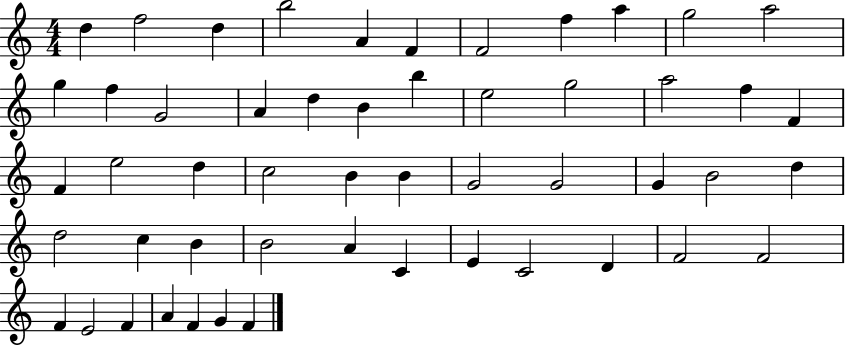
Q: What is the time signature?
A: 4/4